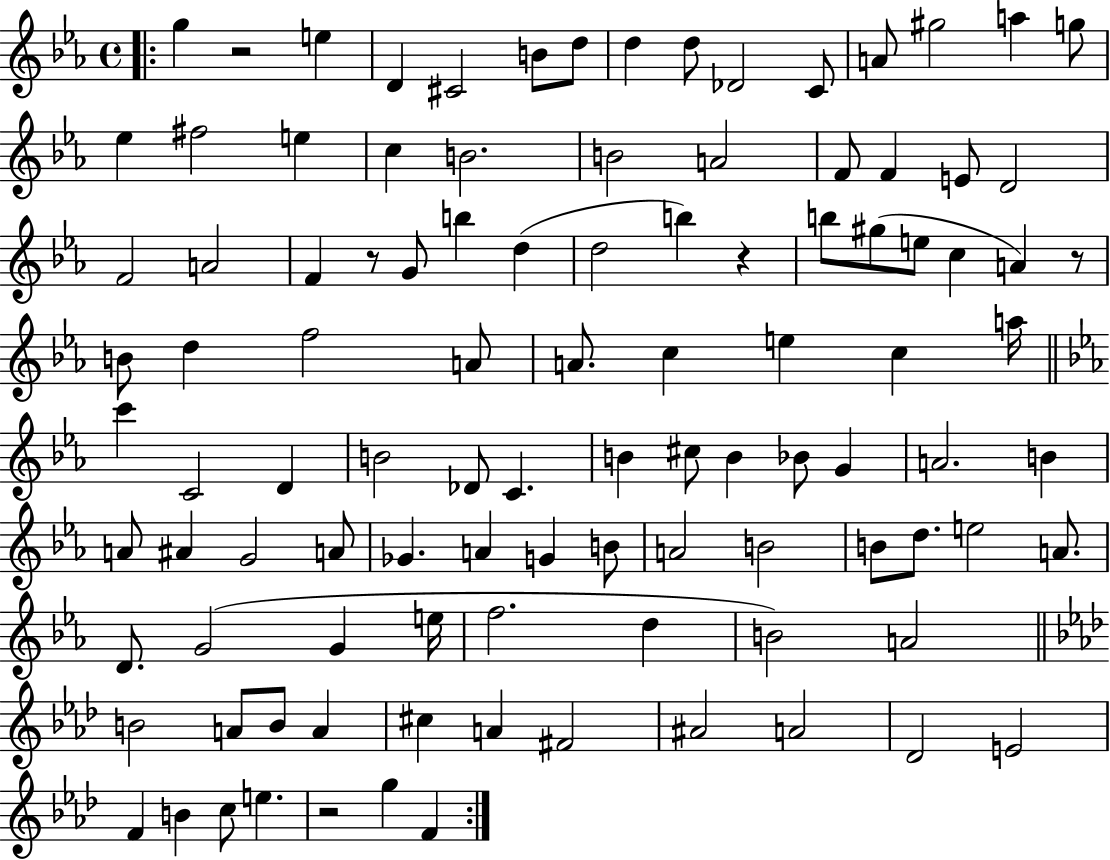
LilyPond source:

{
  \clef treble
  \time 4/4
  \defaultTimeSignature
  \key ees \major
  \repeat volta 2 { \bar ".|:" g''4 r2 e''4 | d'4 cis'2 b'8 d''8 | d''4 d''8 des'2 c'8 | a'8 gis''2 a''4 g''8 | \break ees''4 fis''2 e''4 | c''4 b'2. | b'2 a'2 | f'8 f'4 e'8 d'2 | \break f'2 a'2 | f'4 r8 g'8 b''4 d''4( | d''2 b''4) r4 | b''8 gis''8( e''8 c''4 a'4) r8 | \break b'8 d''4 f''2 a'8 | a'8. c''4 e''4 c''4 a''16 | \bar "||" \break \key ees \major c'''4 c'2 d'4 | b'2 des'8 c'4. | b'4 cis''8 b'4 bes'8 g'4 | a'2. b'4 | \break a'8 ais'4 g'2 a'8 | ges'4. a'4 g'4 b'8 | a'2 b'2 | b'8 d''8. e''2 a'8. | \break d'8. g'2( g'4 e''16 | f''2. d''4 | b'2) a'2 | \bar "||" \break \key aes \major b'2 a'8 b'8 a'4 | cis''4 a'4 fis'2 | ais'2 a'2 | des'2 e'2 | \break f'4 b'4 c''8 e''4. | r2 g''4 f'4 | }
}